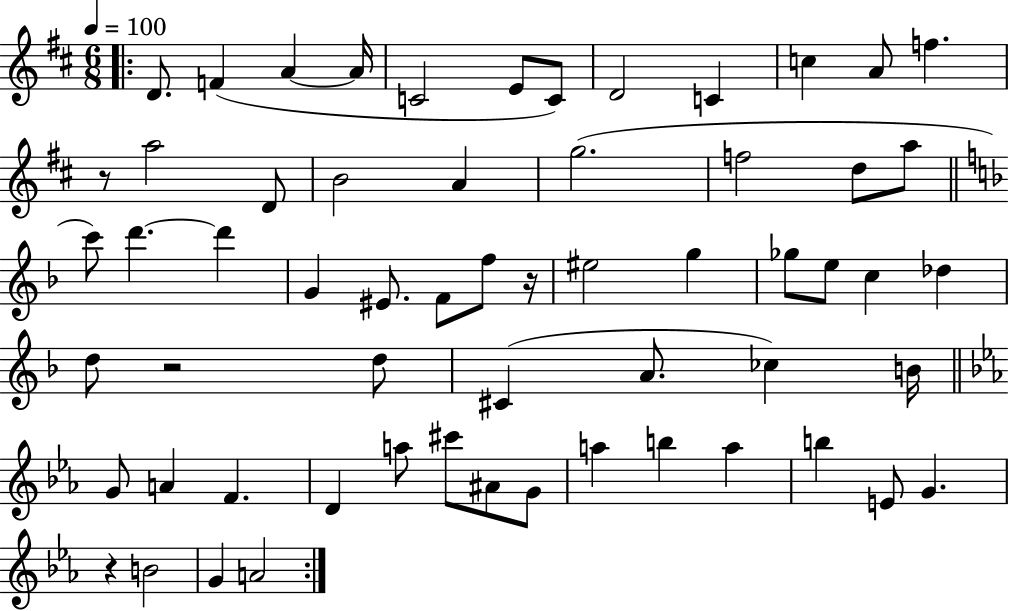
D4/e. F4/q A4/q A4/s C4/h E4/e C4/e D4/h C4/q C5/q A4/e F5/q. R/e A5/h D4/e B4/h A4/q G5/h. F5/h D5/e A5/e C6/e D6/q. D6/q G4/q E#4/e. F4/e F5/e R/s E#5/h G5/q Gb5/e E5/e C5/q Db5/q D5/e R/h D5/e C#4/q A4/e. Cb5/q B4/s G4/e A4/q F4/q. D4/q A5/e C#6/e A#4/e G4/e A5/q B5/q A5/q B5/q E4/e G4/q. R/q B4/h G4/q A4/h